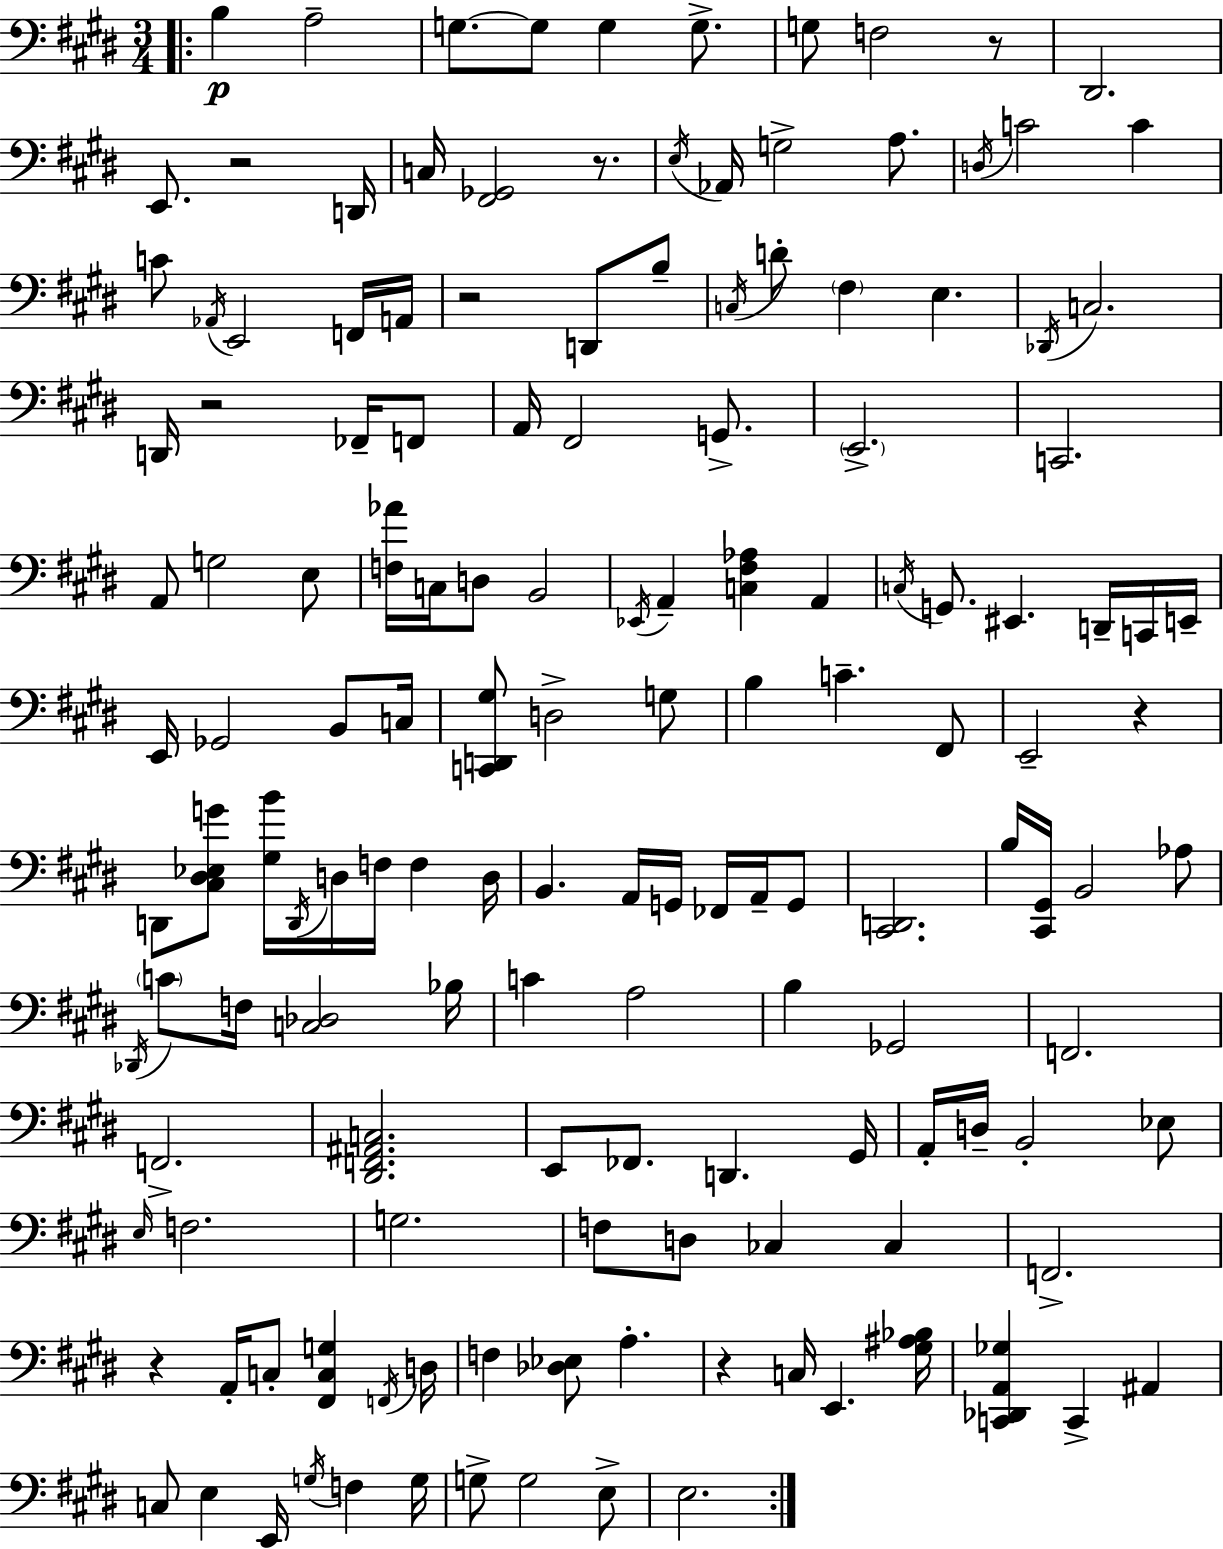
B3/q A3/h G3/e. G3/e G3/q G3/e. G3/e F3/h R/e D#2/h. E2/e. R/h D2/s C3/s [F#2,Gb2]/h R/e. {E3/s} Ab2/s G3/h A3/e. {D3/s} C4/h C4/q C4/e {Ab2/s} E2/h F2/s A2/s R/h D2/e B3/e {C3/s} D4/e F#3/q E3/q. {Db2/s} C3/h. D2/s R/h Fb2/s F2/e A2/s F#2/h G2/e. E2/h. C2/h. A2/e G3/h E3/e [F3,Ab4]/s C3/s D3/e B2/h {Eb2/s} A2/q [C3,F#3,Ab3]/q A2/q {C3/s} G2/e. E#2/q. D2/s C2/s E2/s E2/s Gb2/h B2/e C3/s [C2,D2,G#3]/e D3/h G3/e B3/q C4/q. F#2/e E2/h R/q D2/e [C#3,D#3,Eb3,G4]/e [G#3,B4]/s {D2/s} D3/s F3/s F3/q D3/s B2/q. A2/s G2/s Fb2/s A2/s G2/e [C#2,D2]/h. B3/s [C#2,G#2]/s B2/h Ab3/e {Db2/s} C4/e F3/s [C3,Db3]/h Bb3/s C4/q A3/h B3/q Gb2/h F2/h. F2/h. [D#2,F2,A#2,C3]/h. E2/e Fb2/e. D2/q. G#2/s A2/s D3/s B2/h Eb3/e {E3/s} F3/h. G3/h. F3/e D3/e Cb3/q Cb3/q F2/h. R/q A2/s C3/e [F#2,C3,G3]/q {F2/s} D3/s F3/q [Db3,Eb3]/e A3/q. R/q C3/s E2/q. [G#3,A#3,Bb3]/s [C2,Db2,A2,Gb3]/q C2/q A#2/q C3/e E3/q E2/s {G3/s} F3/q G3/s G3/e G3/h E3/e E3/h.